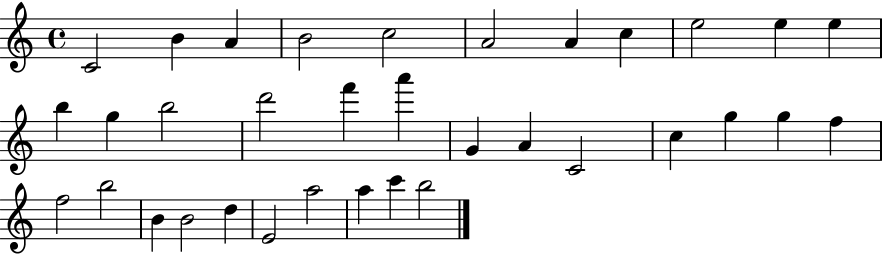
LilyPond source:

{
  \clef treble
  \time 4/4
  \defaultTimeSignature
  \key c \major
  c'2 b'4 a'4 | b'2 c''2 | a'2 a'4 c''4 | e''2 e''4 e''4 | \break b''4 g''4 b''2 | d'''2 f'''4 a'''4 | g'4 a'4 c'2 | c''4 g''4 g''4 f''4 | \break f''2 b''2 | b'4 b'2 d''4 | e'2 a''2 | a''4 c'''4 b''2 | \break \bar "|."
}